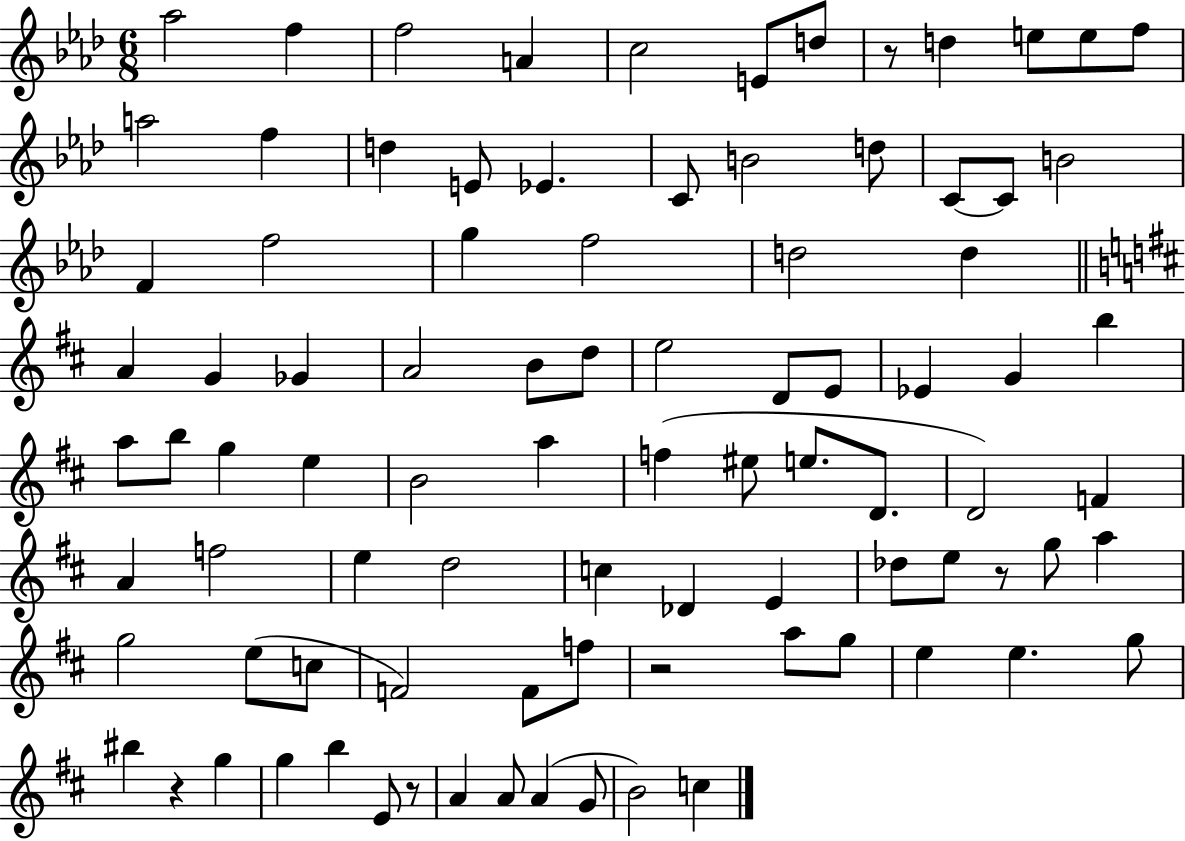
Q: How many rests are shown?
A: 5